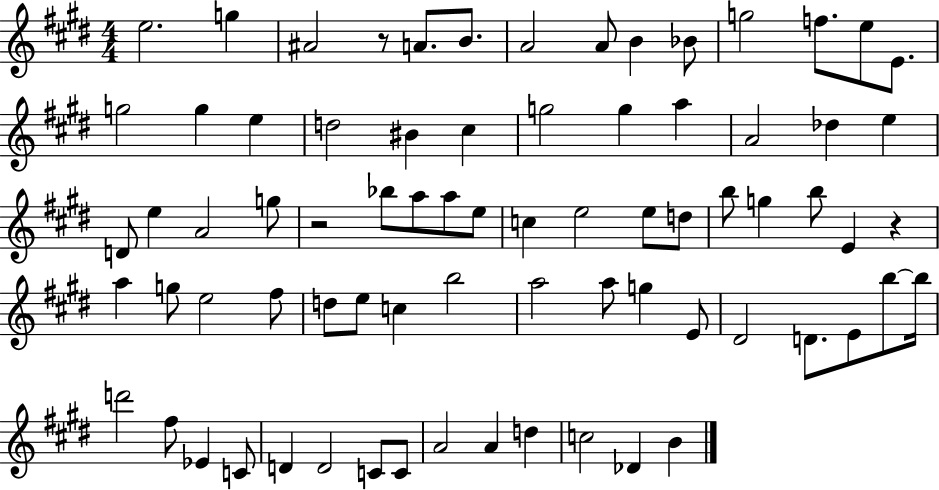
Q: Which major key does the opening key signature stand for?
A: E major